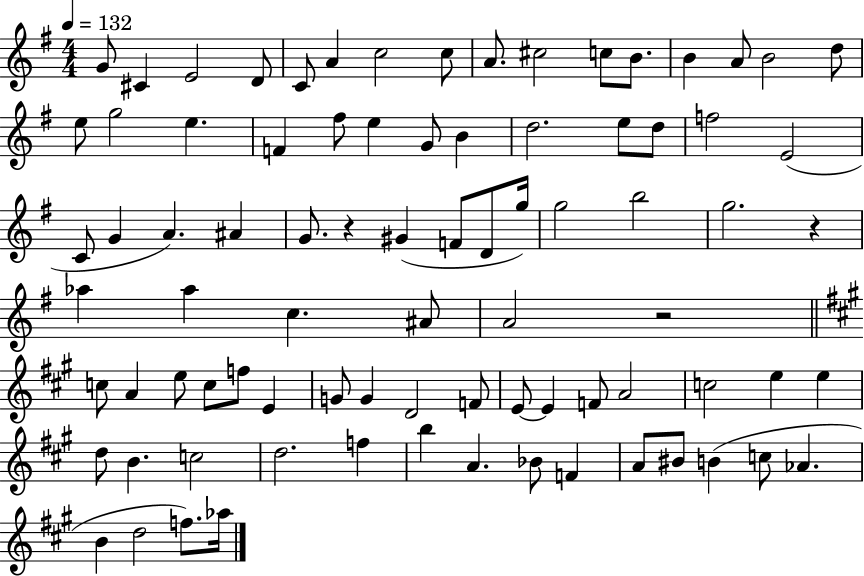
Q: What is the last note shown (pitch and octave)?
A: Ab5